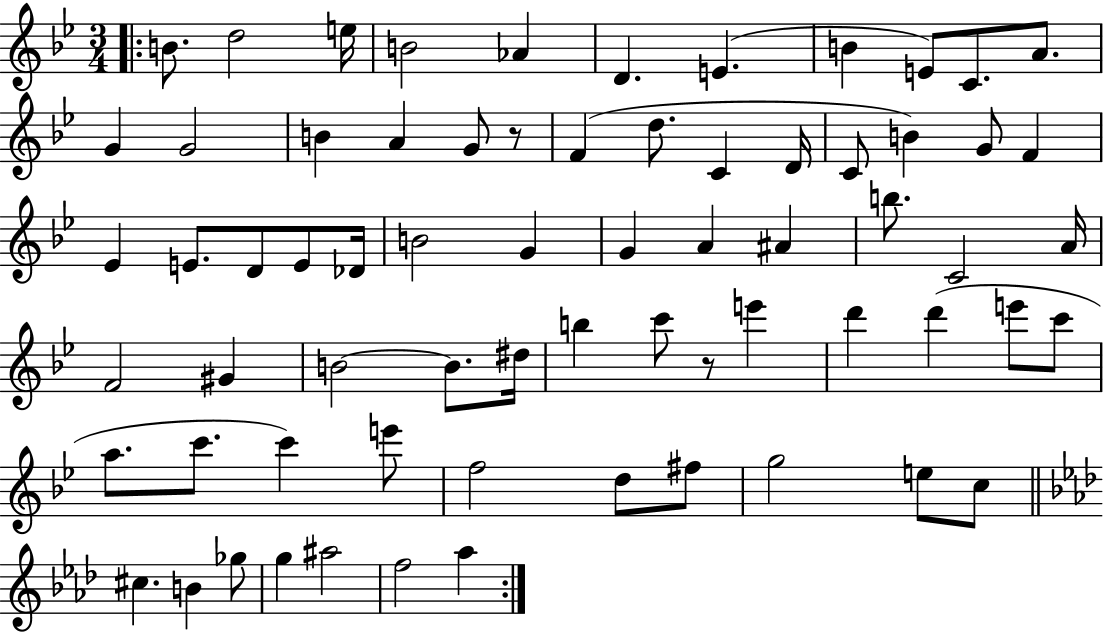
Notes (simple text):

B4/e. D5/h E5/s B4/h Ab4/q D4/q. E4/q. B4/q E4/e C4/e. A4/e. G4/q G4/h B4/q A4/q G4/e R/e F4/q D5/e. C4/q D4/s C4/e B4/q G4/e F4/q Eb4/q E4/e. D4/e E4/e Db4/s B4/h G4/q G4/q A4/q A#4/q B5/e. C4/h A4/s F4/h G#4/q B4/h B4/e. D#5/s B5/q C6/e R/e E6/q D6/q D6/q E6/e C6/e A5/e. C6/e. C6/q E6/e F5/h D5/e F#5/e G5/h E5/e C5/e C#5/q. B4/q Gb5/e G5/q A#5/h F5/h Ab5/q